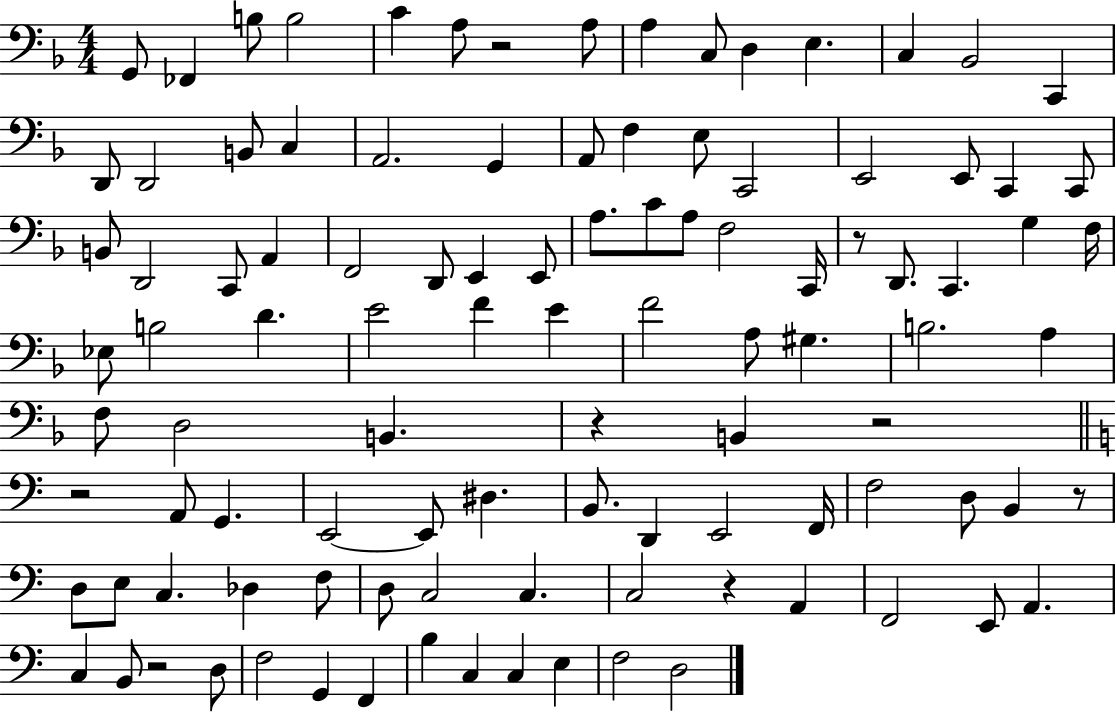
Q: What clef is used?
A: bass